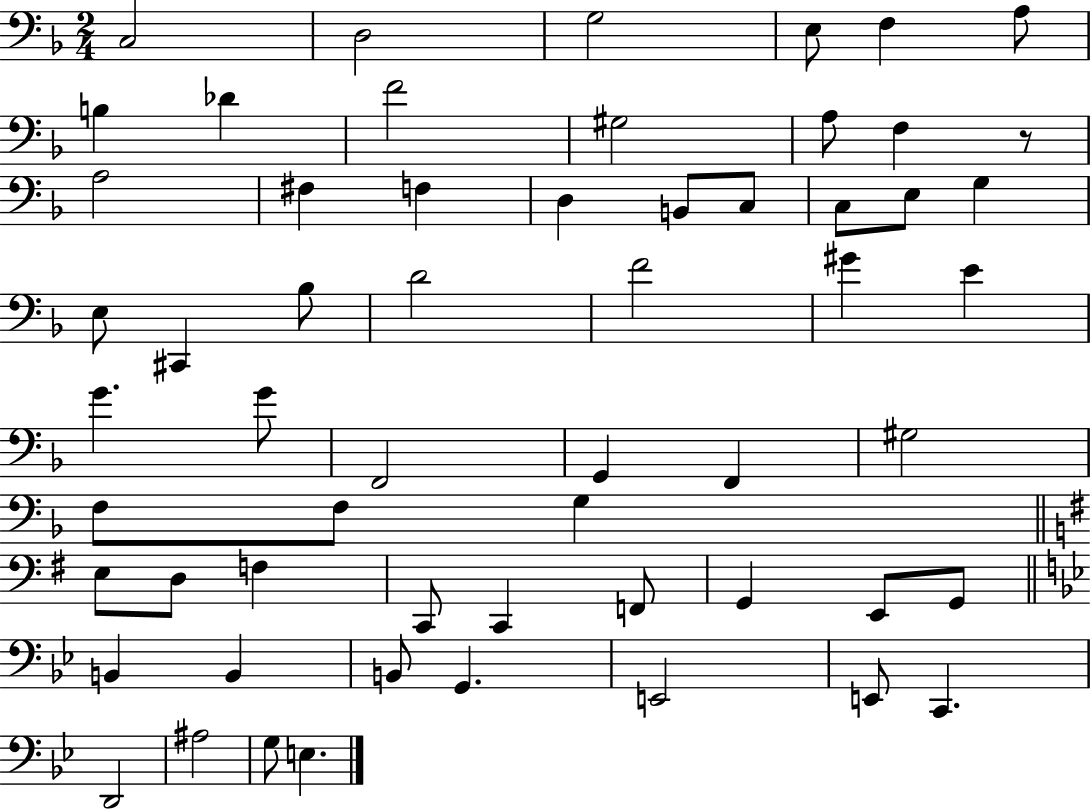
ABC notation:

X:1
T:
M:2/4
L:1/8
K:F clef=bass
C,4 | D,4 | G,4 | E, F,2 A, |
=B,2 _D2 | F4 | ^G,4 | A, F,2 z |
A,4 | ^F,2 =F,2 | D,2 =B,, C, | C, E, G,2 |
E, ^C,,2 B, | D4 | F4 | ^G2 E2 |
G3 G | F,,4 | G,,2 F,,2 | ^G,4 |
F, F, G,2 ||
K:Em clef=bass
E, D, =F,2 | C,, C,,2 =F,, | G,,2 E,, G,, ||
K:Bb clef=bass
=B,,2 =B,,2 | =B,, G,,3 | =E,,4 | =E,, C,,3 |
D,,4 | ^A,4 | G, =E,3 |]